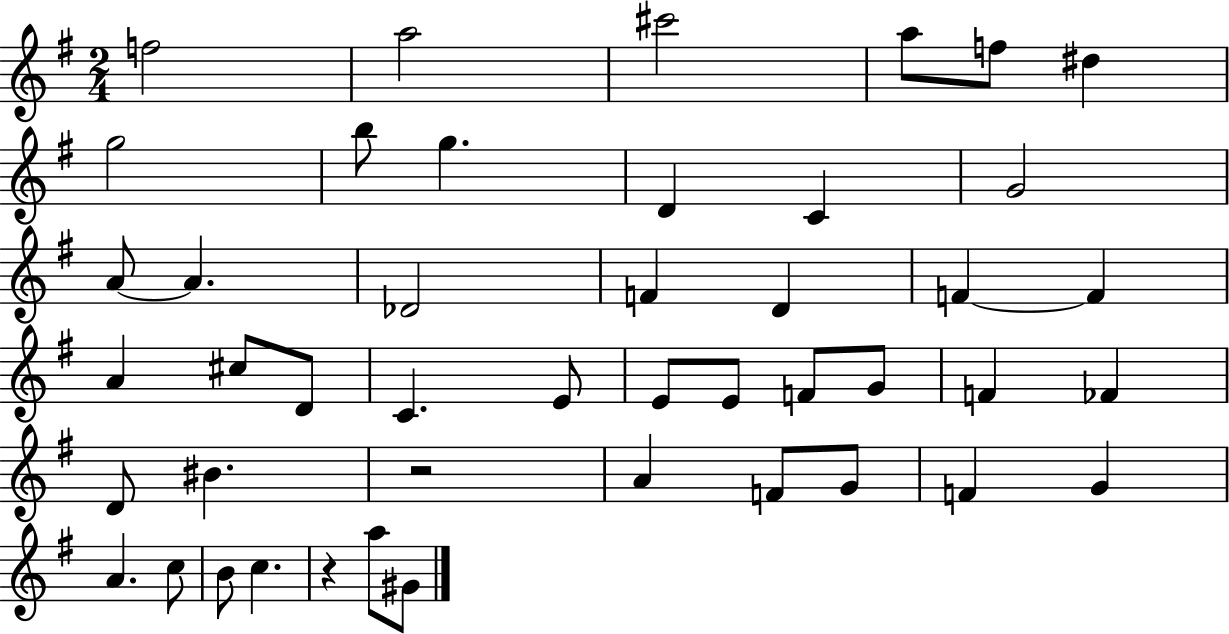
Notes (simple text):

F5/h A5/h C#6/h A5/e F5/e D#5/q G5/h B5/e G5/q. D4/q C4/q G4/h A4/e A4/q. Db4/h F4/q D4/q F4/q F4/q A4/q C#5/e D4/e C4/q. E4/e E4/e E4/e F4/e G4/e F4/q Fb4/q D4/e B#4/q. R/h A4/q F4/e G4/e F4/q G4/q A4/q. C5/e B4/e C5/q. R/q A5/e G#4/e